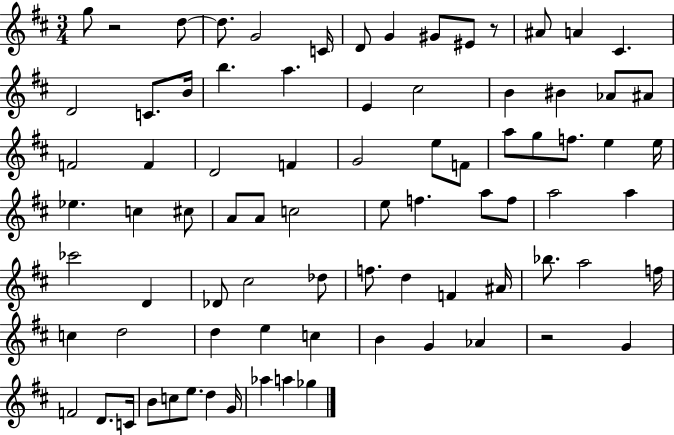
G5/e R/h D5/e D5/e. G4/h C4/s D4/e G4/q G#4/e E#4/e R/e A#4/e A4/q C#4/q. D4/h C4/e. B4/s B5/q. A5/q. E4/q C#5/h B4/q B#4/q Ab4/e A#4/e F4/h F4/q D4/h F4/q G4/h E5/e F4/e A5/e G5/e F5/e. E5/q E5/s Eb5/q. C5/q C#5/e A4/e A4/e C5/h E5/e F5/q. A5/e F5/e A5/h A5/q Cb6/h D4/q Db4/e C#5/h Db5/e F5/e. D5/q F4/q A#4/s Bb5/e. A5/h F5/s C5/q D5/h D5/q E5/q C5/q B4/q G4/q Ab4/q R/h G4/q F4/h D4/e. C4/s B4/e C5/e E5/e. D5/q G4/s Ab5/q A5/q Gb5/q